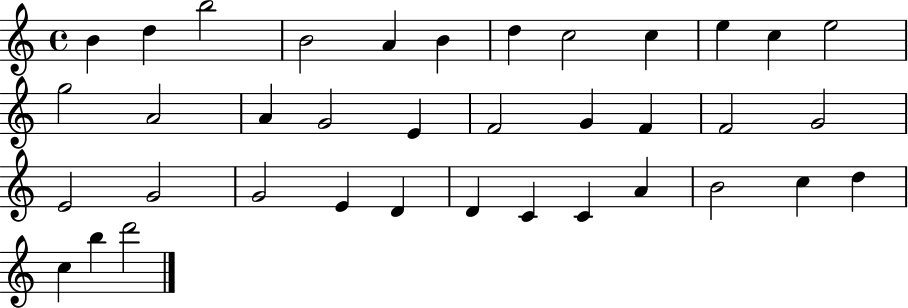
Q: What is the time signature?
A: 4/4